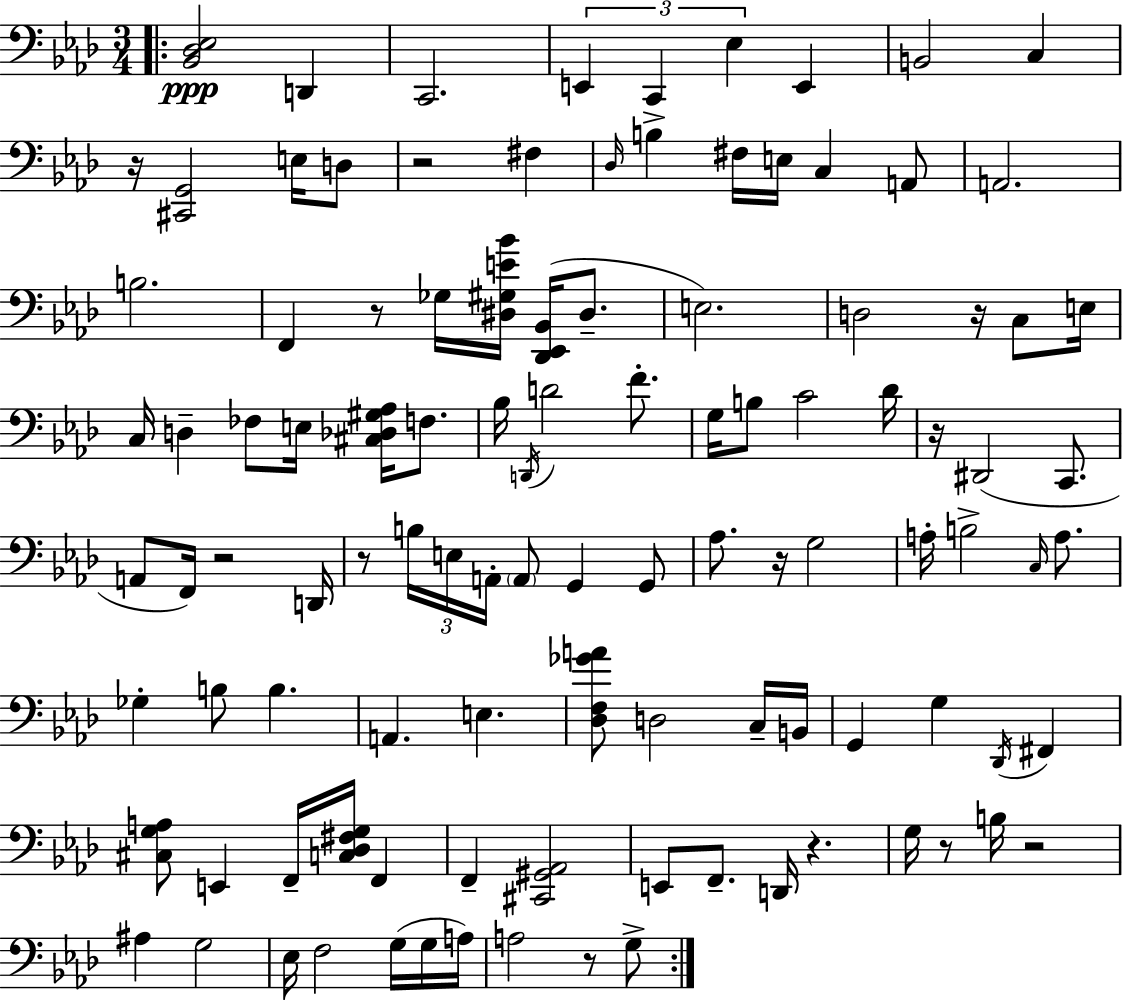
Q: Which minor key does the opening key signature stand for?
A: F minor